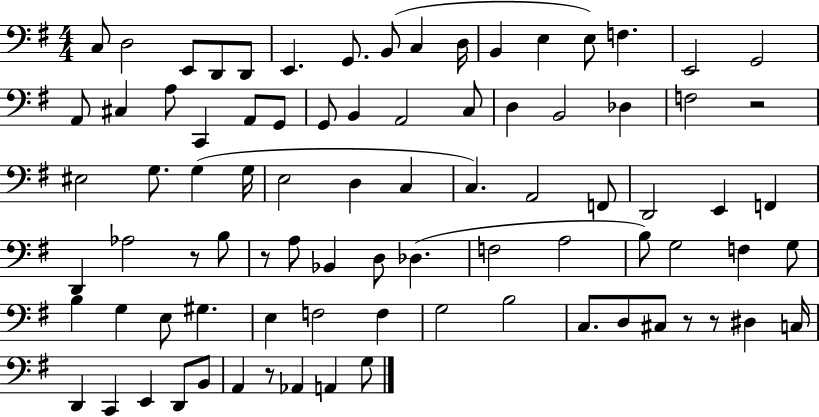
X:1
T:
M:4/4
L:1/8
K:G clef=bass
C, D,4 E,, D,, D,, | E,,3 G,,3/2 (B,, C,2 D,/2 | B,,2 E,2 E,) =F,3 | E,,4 G,,4 |
A,, ^C,2 A, =C,,2 A,, G,, | G,, B,,2 A,,4 C, | D,2 B,,4 _D,2 | =F,4 z4 |
^E,4 G,3/2 (G,2 G,/2 | E,4 D,2 C,2 | C,3) A,,4 =F,, | D,,4 E,,2 =F,,2 |
D,,2 _A,4 z B, | z A, _B,,2 D, (_D,3 | =F,4 A,4 | B,) G,4 =F,2 G, |
B,2 G,2 E, ^G,3 | E,2 =F,4 =F,2 | G,4 B,4 | C,3/2 D, ^C, z z ^D,2 =C,/2 |
D,,2 C,,2 E,,2 D,, B,, | A,,2 z _A,,2 =A,,2 G, |]